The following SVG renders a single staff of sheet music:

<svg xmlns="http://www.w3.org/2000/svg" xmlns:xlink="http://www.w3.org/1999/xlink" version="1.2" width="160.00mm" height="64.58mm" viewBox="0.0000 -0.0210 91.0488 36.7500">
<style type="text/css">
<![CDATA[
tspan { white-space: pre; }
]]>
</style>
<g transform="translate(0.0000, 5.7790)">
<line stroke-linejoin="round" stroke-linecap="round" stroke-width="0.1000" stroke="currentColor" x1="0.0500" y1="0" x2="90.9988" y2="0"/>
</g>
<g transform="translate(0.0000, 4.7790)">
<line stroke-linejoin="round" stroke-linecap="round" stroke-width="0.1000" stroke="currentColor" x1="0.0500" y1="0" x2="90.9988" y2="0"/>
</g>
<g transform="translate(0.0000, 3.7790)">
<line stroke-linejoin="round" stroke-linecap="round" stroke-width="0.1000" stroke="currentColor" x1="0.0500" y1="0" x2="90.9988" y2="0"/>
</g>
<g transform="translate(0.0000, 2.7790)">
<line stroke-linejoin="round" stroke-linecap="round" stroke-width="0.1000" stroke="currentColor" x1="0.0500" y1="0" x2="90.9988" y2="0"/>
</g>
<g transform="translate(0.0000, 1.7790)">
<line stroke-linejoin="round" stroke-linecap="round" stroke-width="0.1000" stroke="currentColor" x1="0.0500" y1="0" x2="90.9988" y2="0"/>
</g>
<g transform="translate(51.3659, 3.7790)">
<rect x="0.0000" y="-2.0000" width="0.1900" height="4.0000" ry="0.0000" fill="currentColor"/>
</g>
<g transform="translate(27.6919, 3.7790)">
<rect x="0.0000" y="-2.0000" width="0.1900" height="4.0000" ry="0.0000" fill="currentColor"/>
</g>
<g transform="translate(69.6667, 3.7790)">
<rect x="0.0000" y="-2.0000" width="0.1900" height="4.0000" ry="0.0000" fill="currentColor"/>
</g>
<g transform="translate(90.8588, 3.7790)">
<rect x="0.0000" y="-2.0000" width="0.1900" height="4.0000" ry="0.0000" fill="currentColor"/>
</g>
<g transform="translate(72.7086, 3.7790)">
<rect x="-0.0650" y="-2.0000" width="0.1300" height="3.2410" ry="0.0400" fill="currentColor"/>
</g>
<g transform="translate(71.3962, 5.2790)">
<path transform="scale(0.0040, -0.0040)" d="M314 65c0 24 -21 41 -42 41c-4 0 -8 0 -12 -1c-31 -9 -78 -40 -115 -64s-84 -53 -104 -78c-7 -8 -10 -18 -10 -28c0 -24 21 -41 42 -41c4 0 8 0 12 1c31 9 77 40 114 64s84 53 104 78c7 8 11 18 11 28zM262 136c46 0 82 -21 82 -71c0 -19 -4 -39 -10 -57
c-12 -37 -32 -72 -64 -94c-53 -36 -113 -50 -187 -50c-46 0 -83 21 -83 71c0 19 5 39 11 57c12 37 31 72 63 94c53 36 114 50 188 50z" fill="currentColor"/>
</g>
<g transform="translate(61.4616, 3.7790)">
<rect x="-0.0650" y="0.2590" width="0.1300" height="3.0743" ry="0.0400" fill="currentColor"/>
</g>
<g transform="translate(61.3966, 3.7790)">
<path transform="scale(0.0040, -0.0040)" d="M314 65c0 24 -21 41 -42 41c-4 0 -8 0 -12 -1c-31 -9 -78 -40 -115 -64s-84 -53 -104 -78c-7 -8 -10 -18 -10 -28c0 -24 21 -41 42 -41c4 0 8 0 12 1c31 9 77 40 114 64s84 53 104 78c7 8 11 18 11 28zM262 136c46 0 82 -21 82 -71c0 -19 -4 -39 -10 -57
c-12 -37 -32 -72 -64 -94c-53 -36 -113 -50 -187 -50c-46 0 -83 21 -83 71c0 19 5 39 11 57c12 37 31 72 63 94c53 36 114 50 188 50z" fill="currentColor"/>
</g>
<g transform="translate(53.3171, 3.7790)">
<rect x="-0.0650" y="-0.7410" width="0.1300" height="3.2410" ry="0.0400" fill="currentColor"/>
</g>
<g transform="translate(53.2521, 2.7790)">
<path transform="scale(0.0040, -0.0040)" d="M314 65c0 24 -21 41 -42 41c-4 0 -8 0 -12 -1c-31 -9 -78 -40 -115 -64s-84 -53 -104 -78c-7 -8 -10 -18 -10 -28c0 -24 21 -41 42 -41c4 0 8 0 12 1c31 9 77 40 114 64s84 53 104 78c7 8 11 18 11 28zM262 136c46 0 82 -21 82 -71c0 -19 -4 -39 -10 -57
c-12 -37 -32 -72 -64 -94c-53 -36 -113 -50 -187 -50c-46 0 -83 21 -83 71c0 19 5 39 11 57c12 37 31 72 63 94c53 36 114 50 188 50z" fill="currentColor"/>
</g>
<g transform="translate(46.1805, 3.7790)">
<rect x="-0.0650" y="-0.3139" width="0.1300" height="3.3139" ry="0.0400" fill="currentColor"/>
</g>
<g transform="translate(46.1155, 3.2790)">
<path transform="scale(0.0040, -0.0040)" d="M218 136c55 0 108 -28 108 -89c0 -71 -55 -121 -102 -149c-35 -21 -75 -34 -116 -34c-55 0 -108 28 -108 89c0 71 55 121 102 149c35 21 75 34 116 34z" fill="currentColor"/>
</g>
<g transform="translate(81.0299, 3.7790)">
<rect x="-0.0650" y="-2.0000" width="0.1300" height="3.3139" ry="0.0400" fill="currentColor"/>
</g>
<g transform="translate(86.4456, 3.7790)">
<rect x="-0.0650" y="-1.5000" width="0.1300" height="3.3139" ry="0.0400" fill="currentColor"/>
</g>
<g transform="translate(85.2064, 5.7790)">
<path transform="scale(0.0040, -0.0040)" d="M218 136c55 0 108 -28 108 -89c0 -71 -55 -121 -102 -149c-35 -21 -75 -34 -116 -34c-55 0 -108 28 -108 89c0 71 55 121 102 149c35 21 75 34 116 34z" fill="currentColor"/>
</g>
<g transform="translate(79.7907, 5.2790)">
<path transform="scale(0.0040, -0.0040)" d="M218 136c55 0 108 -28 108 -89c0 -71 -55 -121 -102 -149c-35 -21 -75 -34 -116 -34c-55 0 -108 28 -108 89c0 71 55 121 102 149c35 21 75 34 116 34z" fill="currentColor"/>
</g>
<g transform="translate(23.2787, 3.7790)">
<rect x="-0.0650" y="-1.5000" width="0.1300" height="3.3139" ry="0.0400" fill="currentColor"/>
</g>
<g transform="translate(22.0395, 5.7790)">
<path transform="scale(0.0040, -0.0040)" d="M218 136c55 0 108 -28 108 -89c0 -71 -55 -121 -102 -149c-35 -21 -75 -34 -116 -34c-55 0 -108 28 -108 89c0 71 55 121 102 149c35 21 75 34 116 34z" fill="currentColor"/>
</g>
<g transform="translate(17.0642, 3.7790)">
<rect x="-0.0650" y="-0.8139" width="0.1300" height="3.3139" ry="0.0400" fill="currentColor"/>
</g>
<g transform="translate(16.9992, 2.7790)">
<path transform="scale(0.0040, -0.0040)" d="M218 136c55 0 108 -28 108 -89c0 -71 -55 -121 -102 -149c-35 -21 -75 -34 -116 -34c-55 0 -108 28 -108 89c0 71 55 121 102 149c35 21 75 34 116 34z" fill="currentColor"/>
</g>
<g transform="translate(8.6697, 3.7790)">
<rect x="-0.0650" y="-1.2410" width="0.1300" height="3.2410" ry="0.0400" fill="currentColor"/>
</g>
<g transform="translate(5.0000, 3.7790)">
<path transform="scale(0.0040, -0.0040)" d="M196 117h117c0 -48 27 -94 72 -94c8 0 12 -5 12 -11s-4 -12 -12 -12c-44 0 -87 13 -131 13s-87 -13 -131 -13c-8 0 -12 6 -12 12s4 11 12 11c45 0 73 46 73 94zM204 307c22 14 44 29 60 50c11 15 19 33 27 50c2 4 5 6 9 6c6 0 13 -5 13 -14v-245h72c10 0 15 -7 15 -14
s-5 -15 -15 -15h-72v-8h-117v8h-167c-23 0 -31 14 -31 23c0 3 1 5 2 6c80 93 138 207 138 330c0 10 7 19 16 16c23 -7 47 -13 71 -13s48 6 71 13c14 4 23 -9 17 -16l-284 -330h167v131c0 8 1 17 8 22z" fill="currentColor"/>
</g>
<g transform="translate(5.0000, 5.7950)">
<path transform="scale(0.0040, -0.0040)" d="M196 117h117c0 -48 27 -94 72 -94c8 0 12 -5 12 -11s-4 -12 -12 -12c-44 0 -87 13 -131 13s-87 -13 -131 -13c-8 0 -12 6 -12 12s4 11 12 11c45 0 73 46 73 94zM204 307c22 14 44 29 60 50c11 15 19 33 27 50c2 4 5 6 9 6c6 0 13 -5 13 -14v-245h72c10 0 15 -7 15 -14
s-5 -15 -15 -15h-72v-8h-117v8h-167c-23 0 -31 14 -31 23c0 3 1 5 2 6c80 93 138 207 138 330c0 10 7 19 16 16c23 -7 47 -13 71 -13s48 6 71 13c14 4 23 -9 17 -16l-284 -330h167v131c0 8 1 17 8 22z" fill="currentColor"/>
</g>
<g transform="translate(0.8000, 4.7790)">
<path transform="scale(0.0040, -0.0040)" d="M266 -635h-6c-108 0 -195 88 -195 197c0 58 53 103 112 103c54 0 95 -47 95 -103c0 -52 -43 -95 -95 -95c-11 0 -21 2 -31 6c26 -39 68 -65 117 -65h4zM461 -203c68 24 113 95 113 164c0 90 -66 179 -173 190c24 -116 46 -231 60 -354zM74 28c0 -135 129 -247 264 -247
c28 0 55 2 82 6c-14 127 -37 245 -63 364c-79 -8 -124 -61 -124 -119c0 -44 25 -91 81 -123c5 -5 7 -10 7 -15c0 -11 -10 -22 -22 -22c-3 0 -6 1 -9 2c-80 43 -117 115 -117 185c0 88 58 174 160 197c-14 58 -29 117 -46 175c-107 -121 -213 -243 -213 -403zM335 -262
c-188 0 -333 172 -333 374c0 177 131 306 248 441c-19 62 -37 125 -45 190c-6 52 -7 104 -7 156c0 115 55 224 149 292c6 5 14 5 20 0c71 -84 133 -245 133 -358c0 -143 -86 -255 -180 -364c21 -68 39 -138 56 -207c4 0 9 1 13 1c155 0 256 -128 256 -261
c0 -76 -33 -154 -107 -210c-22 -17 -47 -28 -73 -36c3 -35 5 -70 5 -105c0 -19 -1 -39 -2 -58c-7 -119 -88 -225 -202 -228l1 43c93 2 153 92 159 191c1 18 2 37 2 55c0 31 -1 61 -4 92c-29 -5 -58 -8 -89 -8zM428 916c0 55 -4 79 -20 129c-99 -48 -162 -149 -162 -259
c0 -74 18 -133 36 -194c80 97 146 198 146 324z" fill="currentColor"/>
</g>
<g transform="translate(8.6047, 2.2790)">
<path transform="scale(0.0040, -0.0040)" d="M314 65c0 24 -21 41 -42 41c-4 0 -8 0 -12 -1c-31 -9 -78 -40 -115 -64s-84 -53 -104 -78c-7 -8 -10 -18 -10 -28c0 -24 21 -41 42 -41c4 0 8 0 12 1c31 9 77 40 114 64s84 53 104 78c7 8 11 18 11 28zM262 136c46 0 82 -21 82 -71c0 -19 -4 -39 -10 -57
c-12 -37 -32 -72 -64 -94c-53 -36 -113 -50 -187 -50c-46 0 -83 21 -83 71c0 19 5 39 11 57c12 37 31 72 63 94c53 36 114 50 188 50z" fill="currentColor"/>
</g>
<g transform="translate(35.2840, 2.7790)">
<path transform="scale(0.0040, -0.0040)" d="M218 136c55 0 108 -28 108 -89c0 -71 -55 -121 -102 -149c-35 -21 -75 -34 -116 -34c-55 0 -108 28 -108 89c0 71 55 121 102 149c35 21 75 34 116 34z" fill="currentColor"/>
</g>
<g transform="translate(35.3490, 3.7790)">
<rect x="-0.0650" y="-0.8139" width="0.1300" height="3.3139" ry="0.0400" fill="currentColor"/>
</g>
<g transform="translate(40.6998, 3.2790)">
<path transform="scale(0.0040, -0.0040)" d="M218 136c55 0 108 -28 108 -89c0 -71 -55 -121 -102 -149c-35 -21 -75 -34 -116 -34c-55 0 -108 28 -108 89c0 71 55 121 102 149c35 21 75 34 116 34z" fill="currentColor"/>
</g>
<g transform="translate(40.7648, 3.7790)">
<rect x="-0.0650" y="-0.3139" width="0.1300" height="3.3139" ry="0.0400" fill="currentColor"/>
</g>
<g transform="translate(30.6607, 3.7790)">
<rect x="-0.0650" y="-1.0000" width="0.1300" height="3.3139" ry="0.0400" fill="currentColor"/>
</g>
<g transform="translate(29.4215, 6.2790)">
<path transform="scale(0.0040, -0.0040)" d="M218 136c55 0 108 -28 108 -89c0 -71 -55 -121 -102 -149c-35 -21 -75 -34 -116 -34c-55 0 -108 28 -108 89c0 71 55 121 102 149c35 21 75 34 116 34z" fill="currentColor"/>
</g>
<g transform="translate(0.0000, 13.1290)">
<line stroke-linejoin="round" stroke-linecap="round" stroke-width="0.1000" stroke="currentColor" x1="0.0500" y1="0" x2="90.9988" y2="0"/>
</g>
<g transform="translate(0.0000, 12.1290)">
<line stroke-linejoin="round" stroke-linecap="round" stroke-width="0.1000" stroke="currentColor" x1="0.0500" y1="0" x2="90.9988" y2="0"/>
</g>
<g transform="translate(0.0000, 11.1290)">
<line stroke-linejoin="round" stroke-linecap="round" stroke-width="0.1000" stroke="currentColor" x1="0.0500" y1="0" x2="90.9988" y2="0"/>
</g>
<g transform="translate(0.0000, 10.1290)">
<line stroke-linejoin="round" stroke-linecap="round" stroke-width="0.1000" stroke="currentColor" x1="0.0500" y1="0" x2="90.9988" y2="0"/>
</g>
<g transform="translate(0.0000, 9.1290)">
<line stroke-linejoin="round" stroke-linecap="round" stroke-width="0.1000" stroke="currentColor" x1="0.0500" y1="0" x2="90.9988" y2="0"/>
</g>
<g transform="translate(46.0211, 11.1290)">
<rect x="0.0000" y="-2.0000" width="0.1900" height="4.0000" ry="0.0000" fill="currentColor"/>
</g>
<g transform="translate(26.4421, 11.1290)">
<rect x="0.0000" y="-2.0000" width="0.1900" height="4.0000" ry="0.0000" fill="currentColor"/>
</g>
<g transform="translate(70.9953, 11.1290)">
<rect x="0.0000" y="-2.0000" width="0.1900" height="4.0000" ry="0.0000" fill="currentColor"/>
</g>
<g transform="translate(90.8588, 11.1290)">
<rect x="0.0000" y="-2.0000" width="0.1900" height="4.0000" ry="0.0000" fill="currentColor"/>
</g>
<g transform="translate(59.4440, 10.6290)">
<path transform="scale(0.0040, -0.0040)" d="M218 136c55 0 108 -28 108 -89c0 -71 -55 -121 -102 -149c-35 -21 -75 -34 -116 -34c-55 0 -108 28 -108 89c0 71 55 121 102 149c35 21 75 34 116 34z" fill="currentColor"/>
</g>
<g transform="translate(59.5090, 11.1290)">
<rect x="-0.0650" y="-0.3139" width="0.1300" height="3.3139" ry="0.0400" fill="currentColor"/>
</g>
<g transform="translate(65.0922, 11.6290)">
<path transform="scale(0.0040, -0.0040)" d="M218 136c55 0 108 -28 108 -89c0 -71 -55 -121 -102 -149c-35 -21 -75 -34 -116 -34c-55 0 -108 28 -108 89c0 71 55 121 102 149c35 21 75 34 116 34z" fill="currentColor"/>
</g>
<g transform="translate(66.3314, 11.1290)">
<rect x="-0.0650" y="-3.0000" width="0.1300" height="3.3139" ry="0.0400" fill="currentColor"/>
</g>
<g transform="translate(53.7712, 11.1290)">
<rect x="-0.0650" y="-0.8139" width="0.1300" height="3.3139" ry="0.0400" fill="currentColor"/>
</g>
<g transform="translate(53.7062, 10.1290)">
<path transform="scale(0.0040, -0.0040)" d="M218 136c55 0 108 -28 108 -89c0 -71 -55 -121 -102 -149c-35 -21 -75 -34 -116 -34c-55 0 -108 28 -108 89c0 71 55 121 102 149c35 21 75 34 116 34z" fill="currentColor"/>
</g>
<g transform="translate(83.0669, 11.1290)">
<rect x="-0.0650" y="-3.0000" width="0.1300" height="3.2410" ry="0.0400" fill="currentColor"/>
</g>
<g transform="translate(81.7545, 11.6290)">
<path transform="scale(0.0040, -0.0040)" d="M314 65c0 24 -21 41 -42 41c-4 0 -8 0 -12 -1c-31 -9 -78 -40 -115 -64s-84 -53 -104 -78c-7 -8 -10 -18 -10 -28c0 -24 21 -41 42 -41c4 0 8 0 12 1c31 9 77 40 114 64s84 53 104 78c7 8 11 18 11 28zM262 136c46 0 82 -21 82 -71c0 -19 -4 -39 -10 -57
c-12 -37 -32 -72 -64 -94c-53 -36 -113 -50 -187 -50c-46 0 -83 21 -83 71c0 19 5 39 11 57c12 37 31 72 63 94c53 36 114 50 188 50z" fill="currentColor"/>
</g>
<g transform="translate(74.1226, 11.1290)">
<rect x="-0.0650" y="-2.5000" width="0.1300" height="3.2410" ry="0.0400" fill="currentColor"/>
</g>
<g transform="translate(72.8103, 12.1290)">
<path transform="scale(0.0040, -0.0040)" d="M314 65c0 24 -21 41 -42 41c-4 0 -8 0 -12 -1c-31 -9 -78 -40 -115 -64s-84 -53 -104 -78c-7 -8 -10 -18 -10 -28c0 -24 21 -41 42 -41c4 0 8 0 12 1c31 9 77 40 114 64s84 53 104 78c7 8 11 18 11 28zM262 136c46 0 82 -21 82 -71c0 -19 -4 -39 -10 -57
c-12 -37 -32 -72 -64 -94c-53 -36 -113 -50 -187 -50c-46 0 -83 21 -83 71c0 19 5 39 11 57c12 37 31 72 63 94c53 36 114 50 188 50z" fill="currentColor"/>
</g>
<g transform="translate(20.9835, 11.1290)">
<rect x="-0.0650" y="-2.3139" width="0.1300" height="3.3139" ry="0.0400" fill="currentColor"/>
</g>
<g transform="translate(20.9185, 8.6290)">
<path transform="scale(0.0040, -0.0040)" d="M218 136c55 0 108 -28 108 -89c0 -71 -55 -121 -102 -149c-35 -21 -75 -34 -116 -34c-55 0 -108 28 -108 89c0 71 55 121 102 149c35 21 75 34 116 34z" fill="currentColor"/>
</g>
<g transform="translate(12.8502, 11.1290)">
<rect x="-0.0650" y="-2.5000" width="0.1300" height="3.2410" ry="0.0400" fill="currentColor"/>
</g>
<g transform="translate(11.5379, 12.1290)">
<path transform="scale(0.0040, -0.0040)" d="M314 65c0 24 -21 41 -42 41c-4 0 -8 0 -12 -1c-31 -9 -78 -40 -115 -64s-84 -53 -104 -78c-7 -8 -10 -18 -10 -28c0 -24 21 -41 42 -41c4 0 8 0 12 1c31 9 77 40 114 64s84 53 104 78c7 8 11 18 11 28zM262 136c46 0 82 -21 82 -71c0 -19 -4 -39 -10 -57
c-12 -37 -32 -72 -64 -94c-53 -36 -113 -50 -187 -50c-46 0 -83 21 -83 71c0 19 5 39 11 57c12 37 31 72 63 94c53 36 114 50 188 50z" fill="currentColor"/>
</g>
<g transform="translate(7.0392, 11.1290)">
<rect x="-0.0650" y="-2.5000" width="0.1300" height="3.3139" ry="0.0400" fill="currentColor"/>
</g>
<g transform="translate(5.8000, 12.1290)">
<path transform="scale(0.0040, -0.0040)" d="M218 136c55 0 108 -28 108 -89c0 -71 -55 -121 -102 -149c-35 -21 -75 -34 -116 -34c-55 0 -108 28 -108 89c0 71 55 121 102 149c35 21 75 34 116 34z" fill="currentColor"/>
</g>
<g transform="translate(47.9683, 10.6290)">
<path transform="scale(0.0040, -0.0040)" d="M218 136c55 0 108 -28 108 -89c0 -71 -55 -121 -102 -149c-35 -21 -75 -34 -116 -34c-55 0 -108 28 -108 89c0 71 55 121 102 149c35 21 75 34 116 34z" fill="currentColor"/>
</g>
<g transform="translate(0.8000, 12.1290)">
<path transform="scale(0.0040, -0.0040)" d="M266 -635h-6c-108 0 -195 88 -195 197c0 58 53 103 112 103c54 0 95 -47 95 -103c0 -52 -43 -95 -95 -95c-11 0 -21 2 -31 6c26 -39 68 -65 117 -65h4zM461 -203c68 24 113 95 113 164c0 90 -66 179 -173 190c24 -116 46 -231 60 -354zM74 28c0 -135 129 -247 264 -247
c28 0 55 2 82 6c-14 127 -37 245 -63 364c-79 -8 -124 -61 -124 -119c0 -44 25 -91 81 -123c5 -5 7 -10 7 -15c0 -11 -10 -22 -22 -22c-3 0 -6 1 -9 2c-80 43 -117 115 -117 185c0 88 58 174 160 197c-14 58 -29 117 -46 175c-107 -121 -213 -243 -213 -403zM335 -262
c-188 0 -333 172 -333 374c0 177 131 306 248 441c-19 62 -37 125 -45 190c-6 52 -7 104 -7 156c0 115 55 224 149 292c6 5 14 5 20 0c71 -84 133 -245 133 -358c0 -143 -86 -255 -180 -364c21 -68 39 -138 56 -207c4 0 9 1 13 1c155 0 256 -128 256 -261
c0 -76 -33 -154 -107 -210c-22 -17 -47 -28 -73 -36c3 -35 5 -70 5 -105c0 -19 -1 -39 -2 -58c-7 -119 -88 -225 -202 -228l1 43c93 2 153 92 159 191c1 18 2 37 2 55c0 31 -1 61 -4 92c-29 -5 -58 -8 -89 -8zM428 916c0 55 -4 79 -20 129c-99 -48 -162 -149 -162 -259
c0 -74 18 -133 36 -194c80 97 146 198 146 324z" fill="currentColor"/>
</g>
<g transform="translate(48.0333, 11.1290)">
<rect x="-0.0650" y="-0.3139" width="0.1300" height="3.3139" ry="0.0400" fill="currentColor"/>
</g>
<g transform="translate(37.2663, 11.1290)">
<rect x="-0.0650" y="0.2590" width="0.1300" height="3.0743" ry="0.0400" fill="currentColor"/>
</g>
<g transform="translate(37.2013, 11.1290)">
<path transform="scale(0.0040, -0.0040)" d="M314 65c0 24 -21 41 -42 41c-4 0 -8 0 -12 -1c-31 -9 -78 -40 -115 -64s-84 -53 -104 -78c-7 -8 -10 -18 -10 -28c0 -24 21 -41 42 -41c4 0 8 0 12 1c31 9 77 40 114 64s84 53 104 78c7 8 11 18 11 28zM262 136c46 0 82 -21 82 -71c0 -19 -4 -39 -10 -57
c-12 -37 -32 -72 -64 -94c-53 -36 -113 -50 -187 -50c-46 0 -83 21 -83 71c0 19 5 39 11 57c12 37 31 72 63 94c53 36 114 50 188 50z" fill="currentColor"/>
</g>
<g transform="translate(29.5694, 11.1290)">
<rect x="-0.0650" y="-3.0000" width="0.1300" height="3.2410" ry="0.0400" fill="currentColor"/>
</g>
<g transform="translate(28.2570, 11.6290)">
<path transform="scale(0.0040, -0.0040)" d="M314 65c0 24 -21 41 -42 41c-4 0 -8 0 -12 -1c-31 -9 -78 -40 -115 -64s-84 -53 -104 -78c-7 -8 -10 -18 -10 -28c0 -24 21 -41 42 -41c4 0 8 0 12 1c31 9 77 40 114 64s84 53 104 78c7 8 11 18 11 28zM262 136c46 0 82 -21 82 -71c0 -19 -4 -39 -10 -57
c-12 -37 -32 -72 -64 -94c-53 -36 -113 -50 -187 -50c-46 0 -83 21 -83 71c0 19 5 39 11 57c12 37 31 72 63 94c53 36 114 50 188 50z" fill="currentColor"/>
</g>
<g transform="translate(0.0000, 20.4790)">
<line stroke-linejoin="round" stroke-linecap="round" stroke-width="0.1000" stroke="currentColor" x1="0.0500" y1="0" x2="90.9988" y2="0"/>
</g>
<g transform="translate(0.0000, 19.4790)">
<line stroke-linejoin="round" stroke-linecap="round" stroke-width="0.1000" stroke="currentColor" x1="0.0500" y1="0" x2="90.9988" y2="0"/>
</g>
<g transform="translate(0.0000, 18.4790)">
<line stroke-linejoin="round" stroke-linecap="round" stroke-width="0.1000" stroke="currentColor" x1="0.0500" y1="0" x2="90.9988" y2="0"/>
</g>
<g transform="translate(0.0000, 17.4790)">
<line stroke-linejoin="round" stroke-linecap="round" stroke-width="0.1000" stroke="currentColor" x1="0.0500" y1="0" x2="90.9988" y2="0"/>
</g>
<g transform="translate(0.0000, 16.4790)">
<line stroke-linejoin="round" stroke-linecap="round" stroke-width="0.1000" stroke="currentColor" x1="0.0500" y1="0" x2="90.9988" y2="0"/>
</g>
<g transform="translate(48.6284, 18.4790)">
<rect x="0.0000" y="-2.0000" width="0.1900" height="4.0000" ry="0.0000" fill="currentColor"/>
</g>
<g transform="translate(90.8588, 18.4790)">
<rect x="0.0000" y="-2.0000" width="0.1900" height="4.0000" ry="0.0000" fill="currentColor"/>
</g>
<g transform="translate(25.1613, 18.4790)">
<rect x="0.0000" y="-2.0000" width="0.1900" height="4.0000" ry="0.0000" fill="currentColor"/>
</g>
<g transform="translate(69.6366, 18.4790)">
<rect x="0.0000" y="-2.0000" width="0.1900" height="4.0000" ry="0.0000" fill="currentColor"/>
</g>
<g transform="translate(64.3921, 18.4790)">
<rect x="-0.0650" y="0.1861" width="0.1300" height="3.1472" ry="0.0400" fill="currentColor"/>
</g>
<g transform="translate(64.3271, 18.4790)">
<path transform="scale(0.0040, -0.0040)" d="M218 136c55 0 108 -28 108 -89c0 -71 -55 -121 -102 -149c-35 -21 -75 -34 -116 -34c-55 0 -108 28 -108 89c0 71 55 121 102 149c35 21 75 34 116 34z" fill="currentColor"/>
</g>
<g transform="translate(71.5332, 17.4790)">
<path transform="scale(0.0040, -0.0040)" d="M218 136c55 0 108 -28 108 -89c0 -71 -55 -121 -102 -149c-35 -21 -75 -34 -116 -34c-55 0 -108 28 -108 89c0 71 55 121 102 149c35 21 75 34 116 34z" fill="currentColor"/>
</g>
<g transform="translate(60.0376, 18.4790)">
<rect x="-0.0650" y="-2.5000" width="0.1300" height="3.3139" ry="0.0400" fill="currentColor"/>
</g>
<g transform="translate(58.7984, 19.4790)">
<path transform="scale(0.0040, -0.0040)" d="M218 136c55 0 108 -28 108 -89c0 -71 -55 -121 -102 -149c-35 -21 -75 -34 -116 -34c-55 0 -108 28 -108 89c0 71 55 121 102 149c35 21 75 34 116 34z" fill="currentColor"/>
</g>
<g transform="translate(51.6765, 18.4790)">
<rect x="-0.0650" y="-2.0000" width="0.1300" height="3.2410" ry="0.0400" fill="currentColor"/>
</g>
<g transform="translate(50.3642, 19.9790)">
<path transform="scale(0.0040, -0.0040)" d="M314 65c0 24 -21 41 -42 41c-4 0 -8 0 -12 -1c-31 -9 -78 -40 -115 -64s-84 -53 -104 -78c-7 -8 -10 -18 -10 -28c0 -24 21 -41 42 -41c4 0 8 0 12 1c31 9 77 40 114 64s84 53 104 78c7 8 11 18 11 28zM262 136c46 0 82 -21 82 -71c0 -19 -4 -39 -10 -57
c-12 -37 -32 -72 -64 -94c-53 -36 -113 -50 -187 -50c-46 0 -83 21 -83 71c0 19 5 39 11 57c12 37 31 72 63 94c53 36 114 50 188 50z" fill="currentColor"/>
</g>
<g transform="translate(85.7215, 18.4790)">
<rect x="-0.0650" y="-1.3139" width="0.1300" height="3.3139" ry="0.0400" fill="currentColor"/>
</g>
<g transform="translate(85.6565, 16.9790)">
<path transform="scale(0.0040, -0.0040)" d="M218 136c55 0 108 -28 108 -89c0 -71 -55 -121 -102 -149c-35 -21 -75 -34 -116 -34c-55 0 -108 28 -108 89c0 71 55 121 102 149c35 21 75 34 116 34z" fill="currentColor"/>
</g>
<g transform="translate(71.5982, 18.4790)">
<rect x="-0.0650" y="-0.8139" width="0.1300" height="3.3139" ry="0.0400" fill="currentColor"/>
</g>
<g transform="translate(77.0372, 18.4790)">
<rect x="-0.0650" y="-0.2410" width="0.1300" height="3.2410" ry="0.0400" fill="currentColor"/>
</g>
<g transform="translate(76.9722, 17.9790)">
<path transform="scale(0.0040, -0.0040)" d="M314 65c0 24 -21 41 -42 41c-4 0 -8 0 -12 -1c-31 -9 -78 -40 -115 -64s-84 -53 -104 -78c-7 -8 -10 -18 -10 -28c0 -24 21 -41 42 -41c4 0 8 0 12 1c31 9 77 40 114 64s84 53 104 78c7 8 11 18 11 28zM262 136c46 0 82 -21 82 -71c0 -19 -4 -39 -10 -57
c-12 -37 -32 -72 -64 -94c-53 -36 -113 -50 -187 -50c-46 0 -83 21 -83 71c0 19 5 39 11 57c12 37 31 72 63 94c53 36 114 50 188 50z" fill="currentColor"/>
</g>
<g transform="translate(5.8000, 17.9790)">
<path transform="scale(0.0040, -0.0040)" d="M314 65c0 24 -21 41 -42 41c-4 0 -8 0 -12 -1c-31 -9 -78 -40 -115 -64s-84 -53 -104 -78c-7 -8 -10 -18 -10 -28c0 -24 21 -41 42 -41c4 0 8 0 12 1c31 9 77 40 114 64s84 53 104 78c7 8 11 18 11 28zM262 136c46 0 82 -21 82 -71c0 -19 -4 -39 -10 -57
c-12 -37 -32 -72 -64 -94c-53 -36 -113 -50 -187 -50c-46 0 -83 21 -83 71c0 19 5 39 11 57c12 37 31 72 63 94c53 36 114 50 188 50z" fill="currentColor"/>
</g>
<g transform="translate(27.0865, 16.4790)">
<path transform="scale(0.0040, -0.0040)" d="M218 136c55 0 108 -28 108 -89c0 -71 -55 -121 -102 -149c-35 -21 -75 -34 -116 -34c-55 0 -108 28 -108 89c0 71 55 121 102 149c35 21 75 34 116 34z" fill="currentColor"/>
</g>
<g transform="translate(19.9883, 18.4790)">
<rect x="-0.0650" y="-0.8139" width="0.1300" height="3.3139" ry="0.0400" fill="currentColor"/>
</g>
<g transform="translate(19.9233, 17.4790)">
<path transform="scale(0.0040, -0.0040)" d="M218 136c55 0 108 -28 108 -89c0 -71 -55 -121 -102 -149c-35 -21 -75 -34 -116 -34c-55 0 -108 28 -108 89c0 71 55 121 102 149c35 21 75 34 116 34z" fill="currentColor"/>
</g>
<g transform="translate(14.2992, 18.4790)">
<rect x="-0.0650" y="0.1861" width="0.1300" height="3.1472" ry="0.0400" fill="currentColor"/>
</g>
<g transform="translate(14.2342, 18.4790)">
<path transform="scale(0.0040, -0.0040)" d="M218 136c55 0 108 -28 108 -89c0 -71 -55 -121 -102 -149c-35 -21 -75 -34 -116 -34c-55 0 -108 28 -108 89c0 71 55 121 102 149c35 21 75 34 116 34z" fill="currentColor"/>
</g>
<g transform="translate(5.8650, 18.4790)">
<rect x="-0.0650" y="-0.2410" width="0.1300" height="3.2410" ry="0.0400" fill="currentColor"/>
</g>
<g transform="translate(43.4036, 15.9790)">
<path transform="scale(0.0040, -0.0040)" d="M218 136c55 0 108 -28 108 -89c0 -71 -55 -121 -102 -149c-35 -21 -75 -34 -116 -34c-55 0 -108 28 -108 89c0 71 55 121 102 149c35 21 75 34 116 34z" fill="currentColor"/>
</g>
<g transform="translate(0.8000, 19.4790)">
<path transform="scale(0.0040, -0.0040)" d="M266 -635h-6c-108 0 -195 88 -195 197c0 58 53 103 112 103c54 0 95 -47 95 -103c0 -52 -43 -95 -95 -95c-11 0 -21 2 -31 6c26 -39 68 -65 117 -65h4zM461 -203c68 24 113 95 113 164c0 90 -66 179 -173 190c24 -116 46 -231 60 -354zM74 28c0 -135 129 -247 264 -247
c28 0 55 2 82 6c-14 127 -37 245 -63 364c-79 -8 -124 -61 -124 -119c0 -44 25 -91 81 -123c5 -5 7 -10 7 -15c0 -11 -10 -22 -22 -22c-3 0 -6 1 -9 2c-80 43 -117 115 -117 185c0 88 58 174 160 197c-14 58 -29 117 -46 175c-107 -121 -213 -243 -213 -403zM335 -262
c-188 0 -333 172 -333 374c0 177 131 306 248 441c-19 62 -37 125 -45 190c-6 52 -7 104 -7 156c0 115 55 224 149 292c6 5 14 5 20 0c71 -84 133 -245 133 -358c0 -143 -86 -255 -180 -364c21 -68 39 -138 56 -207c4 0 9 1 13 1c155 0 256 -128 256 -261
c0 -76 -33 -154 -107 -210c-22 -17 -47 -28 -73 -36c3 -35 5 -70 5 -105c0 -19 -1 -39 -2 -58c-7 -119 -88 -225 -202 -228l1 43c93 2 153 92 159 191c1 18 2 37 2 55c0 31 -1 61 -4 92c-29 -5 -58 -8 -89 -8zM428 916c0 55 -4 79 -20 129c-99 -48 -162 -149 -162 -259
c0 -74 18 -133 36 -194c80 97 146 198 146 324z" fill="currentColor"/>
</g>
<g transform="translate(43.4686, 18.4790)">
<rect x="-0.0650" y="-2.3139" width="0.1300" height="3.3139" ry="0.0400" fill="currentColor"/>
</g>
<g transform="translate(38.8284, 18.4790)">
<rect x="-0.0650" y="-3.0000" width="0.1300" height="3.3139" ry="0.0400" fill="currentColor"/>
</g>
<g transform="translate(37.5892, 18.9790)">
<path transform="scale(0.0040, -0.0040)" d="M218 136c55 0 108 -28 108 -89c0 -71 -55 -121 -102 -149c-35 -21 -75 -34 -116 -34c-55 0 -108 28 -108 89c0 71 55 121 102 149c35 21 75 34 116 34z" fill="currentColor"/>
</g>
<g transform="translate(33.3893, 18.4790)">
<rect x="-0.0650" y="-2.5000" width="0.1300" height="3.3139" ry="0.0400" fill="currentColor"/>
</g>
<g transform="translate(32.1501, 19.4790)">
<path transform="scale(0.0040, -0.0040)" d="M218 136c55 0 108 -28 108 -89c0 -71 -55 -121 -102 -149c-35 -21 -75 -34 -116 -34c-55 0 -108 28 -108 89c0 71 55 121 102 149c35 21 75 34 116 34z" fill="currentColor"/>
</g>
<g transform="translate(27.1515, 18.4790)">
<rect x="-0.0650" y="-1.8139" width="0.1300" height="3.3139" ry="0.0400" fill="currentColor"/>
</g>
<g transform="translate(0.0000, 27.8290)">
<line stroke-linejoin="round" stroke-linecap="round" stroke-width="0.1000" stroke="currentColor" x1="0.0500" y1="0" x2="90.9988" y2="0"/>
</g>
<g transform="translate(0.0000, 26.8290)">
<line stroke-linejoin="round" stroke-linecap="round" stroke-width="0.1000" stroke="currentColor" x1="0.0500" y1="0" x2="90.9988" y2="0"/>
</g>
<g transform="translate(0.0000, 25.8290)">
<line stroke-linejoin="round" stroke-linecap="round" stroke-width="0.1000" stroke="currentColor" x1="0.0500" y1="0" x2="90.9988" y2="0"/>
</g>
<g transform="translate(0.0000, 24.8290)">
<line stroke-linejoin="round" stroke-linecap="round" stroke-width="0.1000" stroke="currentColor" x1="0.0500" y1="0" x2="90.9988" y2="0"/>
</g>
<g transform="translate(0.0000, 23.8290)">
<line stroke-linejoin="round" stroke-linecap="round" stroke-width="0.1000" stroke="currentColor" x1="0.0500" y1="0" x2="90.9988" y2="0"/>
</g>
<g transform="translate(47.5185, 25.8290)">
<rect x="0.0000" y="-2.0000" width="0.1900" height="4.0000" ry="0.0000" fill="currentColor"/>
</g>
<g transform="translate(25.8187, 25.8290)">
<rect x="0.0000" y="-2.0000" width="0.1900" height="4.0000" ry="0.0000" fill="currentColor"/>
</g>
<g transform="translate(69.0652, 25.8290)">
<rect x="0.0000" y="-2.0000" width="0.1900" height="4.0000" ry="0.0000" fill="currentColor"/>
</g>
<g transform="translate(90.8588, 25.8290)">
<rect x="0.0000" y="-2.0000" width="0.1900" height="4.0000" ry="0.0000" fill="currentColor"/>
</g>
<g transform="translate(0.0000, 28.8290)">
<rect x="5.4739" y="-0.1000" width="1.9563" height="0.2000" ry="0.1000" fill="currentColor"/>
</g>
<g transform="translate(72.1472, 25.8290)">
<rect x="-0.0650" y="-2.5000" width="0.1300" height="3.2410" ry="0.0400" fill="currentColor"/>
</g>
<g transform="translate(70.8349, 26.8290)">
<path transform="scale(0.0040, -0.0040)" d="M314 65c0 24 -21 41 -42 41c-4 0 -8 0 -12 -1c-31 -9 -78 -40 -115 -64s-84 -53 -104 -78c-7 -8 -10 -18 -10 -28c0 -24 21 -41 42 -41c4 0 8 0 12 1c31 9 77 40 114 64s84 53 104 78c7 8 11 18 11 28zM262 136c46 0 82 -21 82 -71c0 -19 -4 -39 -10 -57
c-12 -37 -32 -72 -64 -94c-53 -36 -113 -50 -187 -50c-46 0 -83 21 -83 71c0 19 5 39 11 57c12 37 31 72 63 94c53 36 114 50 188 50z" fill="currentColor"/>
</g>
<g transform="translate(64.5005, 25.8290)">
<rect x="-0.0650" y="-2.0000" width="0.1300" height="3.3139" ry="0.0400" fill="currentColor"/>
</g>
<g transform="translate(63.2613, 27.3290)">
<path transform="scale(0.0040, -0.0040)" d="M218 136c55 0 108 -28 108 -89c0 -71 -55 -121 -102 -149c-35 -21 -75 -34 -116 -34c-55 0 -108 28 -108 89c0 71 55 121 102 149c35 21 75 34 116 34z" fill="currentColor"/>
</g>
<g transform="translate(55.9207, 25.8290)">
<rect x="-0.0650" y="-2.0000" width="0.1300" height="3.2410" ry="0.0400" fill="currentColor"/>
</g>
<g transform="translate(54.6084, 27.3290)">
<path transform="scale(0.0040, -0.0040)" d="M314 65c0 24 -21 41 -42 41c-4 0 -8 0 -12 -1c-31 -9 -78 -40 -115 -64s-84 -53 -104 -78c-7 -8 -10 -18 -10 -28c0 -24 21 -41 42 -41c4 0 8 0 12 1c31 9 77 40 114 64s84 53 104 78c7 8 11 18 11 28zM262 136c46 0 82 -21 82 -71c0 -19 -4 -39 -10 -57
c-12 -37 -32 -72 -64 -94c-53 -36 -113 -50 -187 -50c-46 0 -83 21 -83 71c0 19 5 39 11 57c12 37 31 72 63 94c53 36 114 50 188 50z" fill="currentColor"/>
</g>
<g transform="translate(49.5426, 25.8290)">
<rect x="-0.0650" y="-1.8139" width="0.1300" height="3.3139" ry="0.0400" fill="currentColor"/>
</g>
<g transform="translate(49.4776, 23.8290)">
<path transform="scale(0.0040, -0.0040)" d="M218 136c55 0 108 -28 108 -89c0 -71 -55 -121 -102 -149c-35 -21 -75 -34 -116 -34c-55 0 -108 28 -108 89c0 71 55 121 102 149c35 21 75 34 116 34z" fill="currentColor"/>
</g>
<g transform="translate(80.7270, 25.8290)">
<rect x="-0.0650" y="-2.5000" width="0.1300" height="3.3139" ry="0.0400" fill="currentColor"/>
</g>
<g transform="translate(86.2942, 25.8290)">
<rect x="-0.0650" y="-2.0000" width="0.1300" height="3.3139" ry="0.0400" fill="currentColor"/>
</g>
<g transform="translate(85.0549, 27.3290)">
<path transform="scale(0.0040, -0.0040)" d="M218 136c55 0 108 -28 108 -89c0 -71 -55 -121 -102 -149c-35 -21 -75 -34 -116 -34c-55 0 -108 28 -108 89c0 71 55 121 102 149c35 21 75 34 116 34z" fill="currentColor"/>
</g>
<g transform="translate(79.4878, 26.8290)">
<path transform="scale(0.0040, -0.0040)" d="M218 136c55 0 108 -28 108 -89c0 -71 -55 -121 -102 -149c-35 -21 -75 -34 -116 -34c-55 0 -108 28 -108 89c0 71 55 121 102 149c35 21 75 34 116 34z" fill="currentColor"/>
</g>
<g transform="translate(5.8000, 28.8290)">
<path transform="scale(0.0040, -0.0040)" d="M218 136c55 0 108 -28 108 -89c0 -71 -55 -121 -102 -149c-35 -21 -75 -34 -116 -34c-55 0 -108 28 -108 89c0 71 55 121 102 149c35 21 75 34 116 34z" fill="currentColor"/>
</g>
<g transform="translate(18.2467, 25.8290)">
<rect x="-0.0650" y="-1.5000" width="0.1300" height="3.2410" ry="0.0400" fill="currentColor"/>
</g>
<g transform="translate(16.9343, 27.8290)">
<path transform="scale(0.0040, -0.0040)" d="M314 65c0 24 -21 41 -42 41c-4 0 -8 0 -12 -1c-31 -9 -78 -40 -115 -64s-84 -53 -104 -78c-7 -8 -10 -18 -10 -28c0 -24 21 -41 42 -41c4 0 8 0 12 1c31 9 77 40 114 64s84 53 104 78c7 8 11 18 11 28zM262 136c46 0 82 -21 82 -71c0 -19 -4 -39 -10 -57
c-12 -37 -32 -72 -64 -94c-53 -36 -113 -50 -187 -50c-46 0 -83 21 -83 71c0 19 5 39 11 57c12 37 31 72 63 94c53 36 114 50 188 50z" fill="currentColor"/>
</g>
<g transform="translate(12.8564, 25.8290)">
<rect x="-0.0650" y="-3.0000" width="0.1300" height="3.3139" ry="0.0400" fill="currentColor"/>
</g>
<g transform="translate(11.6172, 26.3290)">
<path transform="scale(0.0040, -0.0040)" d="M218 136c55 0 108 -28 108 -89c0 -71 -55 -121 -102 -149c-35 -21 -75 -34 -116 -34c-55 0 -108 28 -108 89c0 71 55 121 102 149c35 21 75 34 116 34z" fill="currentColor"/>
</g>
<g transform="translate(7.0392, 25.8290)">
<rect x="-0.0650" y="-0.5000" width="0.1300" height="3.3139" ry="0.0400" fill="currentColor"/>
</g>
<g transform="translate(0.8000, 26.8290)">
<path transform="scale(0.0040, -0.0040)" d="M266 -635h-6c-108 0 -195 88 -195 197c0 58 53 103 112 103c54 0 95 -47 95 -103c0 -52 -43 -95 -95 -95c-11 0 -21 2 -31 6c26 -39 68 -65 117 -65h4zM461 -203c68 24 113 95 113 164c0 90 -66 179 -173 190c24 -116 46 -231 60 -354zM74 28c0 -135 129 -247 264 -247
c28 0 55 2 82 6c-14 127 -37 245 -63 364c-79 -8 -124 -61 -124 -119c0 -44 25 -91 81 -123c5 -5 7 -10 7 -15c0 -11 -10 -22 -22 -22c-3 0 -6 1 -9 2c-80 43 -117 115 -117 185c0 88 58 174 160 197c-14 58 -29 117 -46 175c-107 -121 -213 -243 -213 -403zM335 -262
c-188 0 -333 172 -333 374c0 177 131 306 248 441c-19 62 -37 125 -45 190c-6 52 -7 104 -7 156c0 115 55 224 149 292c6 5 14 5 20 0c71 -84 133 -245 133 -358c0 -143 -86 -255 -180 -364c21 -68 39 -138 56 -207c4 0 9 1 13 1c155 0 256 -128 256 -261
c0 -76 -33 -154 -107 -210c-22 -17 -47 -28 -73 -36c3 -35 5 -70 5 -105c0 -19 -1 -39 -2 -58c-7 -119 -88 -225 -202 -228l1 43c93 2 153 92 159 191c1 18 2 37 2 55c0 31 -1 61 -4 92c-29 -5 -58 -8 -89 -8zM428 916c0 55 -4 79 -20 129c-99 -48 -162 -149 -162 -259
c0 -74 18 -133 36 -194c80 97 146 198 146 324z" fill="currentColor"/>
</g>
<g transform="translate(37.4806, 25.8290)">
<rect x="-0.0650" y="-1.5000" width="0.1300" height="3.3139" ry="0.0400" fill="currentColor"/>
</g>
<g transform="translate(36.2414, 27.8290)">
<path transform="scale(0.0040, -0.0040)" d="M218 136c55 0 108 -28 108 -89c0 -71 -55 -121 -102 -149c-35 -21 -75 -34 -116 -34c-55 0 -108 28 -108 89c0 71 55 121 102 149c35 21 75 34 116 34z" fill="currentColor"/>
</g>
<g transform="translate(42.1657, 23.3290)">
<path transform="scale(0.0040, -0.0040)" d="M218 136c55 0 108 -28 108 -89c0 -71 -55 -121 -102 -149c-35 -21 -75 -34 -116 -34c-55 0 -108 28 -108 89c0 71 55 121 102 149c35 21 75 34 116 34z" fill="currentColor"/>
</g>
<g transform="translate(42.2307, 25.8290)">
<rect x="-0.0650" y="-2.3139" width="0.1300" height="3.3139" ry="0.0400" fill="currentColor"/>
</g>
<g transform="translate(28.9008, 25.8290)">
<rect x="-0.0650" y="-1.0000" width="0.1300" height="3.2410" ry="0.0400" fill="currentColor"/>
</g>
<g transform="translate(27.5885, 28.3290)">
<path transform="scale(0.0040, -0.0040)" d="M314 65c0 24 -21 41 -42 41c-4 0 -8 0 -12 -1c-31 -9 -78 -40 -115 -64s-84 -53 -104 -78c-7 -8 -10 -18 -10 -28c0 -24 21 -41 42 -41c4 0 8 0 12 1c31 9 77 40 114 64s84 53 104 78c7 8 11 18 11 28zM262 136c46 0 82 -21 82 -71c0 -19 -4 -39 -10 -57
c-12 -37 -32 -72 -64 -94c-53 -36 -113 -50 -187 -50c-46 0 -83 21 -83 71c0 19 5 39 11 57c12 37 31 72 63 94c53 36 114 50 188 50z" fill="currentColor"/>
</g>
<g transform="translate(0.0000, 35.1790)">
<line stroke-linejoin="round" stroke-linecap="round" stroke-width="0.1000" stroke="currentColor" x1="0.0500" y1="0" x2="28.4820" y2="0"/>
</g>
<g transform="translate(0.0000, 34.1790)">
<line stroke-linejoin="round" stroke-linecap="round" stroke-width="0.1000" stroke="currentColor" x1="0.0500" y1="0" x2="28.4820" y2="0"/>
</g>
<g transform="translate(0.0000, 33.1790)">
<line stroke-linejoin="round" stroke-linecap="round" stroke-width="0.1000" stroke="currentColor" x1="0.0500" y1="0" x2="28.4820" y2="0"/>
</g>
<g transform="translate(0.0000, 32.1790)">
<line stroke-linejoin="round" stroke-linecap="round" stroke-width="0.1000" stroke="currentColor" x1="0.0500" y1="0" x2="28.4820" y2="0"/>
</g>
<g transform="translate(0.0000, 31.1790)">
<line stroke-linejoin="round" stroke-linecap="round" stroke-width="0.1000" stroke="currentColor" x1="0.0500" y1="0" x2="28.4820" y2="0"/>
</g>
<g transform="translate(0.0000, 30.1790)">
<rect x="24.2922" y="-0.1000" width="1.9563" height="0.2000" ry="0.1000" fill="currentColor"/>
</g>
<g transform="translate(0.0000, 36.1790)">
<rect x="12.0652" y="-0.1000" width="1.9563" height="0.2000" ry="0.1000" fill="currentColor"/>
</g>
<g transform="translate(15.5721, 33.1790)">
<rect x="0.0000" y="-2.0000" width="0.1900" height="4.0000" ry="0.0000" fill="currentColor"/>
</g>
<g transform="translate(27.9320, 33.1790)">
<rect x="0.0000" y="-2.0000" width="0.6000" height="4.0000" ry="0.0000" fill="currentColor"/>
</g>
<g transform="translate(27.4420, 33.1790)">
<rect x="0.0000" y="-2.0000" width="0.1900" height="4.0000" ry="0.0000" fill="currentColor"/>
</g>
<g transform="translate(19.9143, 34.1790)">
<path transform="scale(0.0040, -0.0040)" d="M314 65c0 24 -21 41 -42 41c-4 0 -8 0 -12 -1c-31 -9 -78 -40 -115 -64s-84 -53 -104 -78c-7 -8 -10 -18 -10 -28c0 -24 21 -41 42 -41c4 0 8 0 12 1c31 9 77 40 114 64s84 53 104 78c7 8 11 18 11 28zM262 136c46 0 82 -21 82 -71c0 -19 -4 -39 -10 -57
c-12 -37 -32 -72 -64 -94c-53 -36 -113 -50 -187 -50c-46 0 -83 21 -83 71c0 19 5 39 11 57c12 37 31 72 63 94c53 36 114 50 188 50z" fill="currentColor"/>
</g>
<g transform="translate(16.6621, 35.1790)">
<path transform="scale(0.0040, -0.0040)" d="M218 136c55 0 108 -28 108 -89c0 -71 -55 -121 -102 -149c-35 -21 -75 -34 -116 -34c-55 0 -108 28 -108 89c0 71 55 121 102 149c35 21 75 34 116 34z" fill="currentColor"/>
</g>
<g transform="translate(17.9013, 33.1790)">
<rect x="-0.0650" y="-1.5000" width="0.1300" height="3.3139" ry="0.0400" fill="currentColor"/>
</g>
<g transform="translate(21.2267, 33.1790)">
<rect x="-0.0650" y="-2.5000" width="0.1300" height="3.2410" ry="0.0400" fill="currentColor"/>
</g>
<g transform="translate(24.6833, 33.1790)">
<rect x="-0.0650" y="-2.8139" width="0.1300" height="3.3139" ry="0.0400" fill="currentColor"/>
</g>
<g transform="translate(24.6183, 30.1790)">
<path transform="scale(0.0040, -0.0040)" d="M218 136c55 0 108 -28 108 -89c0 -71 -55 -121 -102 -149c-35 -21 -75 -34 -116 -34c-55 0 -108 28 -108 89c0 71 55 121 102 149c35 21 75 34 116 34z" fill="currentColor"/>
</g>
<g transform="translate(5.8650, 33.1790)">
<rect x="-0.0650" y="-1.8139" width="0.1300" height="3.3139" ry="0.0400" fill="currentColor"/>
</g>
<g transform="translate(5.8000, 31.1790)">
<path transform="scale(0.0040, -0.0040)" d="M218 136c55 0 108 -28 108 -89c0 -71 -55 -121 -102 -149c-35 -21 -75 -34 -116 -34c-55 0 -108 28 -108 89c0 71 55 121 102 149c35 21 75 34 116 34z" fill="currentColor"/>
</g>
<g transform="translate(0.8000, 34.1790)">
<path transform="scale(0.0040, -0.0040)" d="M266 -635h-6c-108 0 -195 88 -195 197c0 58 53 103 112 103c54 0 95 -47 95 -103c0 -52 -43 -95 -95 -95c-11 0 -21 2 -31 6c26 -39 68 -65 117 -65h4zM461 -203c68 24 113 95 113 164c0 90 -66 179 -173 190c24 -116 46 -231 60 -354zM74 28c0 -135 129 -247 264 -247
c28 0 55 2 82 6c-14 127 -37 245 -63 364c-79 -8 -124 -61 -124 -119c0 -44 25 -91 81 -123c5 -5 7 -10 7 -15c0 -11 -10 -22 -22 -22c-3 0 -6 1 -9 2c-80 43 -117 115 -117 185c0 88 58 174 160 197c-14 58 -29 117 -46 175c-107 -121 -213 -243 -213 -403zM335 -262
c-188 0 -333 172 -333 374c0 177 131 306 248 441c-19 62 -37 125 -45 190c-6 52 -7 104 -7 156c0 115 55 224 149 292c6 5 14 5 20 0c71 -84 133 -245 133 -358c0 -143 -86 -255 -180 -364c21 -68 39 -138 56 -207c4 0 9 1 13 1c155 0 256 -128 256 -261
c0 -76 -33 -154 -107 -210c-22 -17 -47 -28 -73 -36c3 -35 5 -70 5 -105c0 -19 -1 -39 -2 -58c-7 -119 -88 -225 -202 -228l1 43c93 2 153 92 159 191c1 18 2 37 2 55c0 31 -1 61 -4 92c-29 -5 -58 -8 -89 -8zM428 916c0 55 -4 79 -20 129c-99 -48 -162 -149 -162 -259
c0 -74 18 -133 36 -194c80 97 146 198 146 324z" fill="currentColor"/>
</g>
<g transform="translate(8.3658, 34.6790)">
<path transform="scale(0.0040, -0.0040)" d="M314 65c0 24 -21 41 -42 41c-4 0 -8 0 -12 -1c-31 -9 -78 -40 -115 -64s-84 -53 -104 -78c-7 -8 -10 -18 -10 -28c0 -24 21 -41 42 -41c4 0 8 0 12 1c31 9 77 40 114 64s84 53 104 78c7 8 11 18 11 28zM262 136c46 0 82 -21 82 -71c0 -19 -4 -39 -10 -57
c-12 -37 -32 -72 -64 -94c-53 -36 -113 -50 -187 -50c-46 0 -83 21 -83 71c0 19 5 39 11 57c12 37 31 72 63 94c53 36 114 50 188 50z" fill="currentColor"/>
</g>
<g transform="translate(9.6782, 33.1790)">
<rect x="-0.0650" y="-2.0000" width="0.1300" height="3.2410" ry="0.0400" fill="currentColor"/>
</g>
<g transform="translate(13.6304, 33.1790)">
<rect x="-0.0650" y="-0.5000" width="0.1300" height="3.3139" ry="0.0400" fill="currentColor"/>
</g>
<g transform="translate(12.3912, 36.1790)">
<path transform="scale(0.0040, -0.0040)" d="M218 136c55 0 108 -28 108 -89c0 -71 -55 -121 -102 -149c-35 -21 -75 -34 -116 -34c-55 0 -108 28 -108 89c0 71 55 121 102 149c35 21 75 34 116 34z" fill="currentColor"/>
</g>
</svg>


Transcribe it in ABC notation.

X:1
T:
M:4/4
L:1/8
K:C
e4 d2 E2 | D2 d2 c2 c2 | d4 B4 | F4 F2 E2 |
G2 G4 g2 | A4 B4 | c2 d2 c2 A2 | G4 A4 |
c4 B2 d2 | f2 G2 A2 g2 | F4 G2 B2 | d2 c4 e2 |
C2 A2 E4 | D4 E2 g2 | f2 F4 F2 | G4 G2 F2 |
f2 F4 C2 | E2 G4 a2 |]